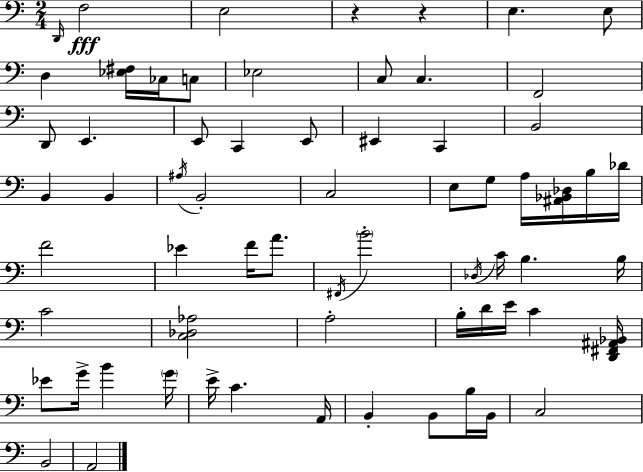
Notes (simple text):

{D2/s} F3/h E3/h R/q R/q E3/q. E3/e D3/q [Eb3,F#3]/s Cb3/s C3/e Eb3/h C3/e C3/q. F2/h D2/e E2/q. E2/e C2/q E2/e E#2/q C2/q B2/h B2/q B2/q {A#3/s} B2/h C3/h E3/e G3/e A3/s [A#2,Bb2,Db3]/s B3/s Db4/s F4/h Eb4/q F4/s A4/e. {F#2/s} B4/h {Db3/s} C4/s B3/q. B3/s C4/h [C3,Db3,Ab3]/h A3/h B3/s D4/s E4/s C4/q [D2,F#2,A#2,Bb2]/s Eb4/e G4/s B4/q G4/s E4/s C4/q. A2/s B2/q B2/e B3/s B2/s C3/h B2/h A2/h